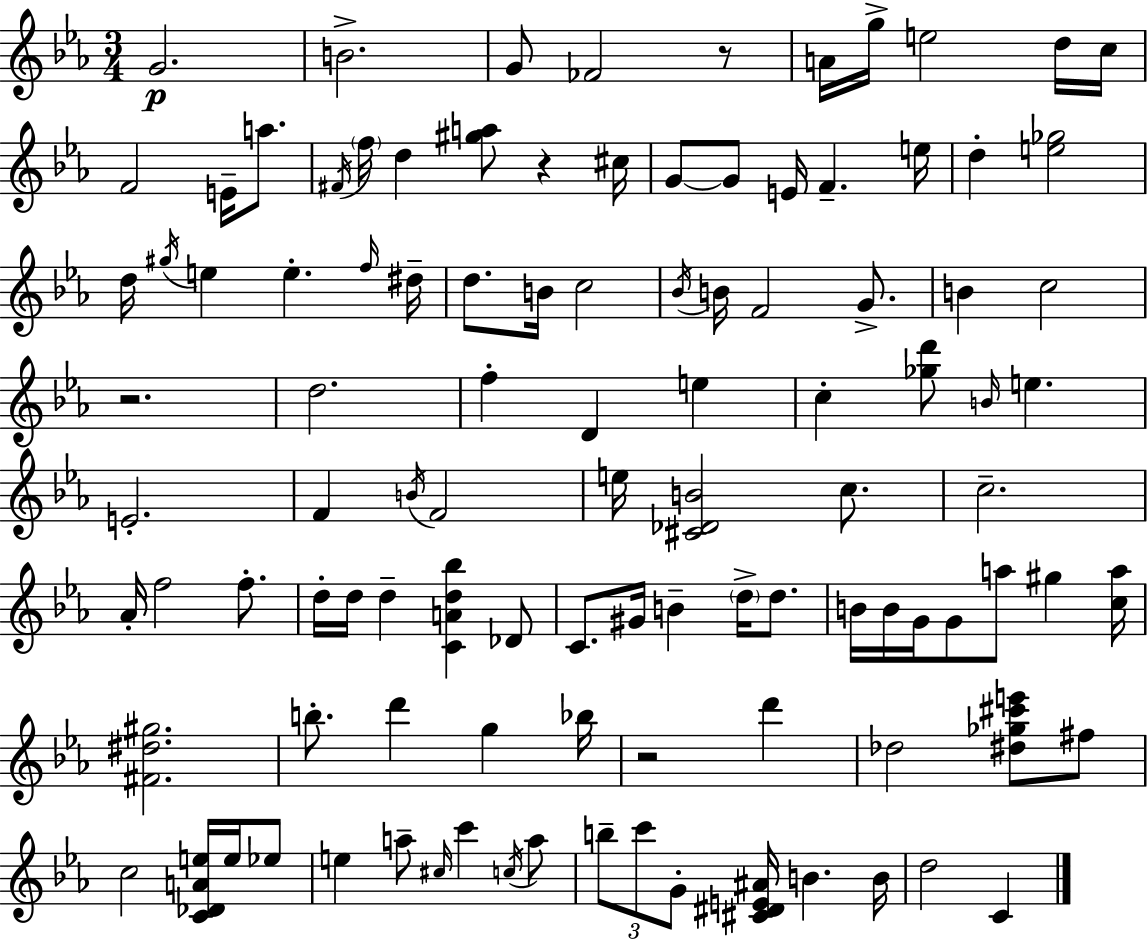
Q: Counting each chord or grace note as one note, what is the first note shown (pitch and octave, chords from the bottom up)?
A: G4